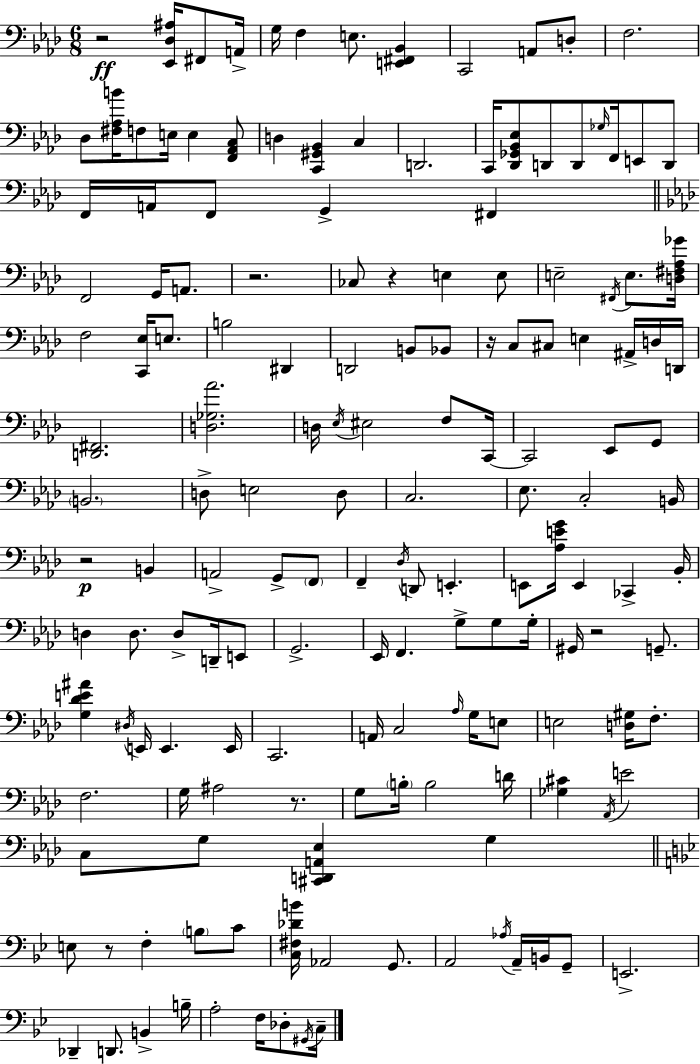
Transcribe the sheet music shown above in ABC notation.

X:1
T:
M:6/8
L:1/8
K:Fm clef=bass
!ff!z4 [E,,D,^A,]/2 ^F,, !accent!=A,,/2 | G,/2 F,2 =E,3/2 [=E,,^F,,B,,]2 | C,,4 =A,, .=D, | F,6 |
D, [^F,A,=B]/2 =F, =E,/2 =E,2 [=F,,A,,C,] | =D,2 [C,,^G,,B,,]2 C,2 | =D,,6 | C,,/2 [D,,_G,,B,,E,] =D,, =D,, {_G,/2} F,,/2 =E,, =D,, |
F,,/2 =A,,/2 F,, !accent!G,,2 ^F,,2 ||
K:Fm clef=bass
F,,4 G,,/2 =A,,3/2 | z6 | _C, z2 =E,2 =E, | !tenuto!=E,4 {/^F,,/2} =E,3/2 [=D,^F,A,_G]/2 |
F,4 [C,,E,]/2 =E,3/2 | =B,4 ^D,,2 | =D,,4 =B,, _B,, | z/2 C, ^C, =E,2 !accent!^A,,/2 =D,/2 =D,,/2 |
[=D,,^F,,]6 | [=D,_G,A]6 | =D,/2 {/E,/2} ^E,4 F, C,,/2- | C,,4 E,, G,, |
=B,,6 | !accent!=D, =E,4 =D, | C,6 | E,3/2 .C,4 =B,,/2 |
!p!z4 =B,,2 | !accent!=A,,4 !accent!G,, F,, | !tenuto!F,,2 {/D,/2} =D,, .=E,,3 | =E,, [A,=EG]/2 =E,,2 !accent!_C,,2 .B,,/2 |
=D,2 =D,3/2 !accent!=D, !tenuto!=D,,/2 =E,, | !accent!G,,6 | E,,/2 F,,3 !accent!G, G, .G,/2 | ^G,,/2 z4 !tenuto!=G,,3/2 |
[G,D=E^A]2 {/^D,/2} =E,,/2 =E,,3 =E,,/2 | C,,6 | =A,,/2 C,4 {_A,/2} G,/2 =E, | =E,4 [=D,^G,]/2 .F,3/2 |
F,6 | G,/2 ^A,4 z3/2 | G, .=B,/2 =B,4 =D/2 | [_G,^C]2 {/A,,/2} =E4 |
C, G, [^C,,=D,,=A,,E,]2 G,2 ||
K:Bb clef=bass
=E, z .F,2 =B, C | [C,^F,_D=B]/2 _A,,4 G,,3/2 | A,,4 {/_A,/2} !tenuto!=A,,/2 =B,,/2 !tenuto!G,, | !accent!=E,,6 |
!tenuto!_D,,2 =D,,3/2 !accent!=B,,2 !tenuto!=B,/2 | .A,4 F,/2 ._D, {/^G,,/2} !tenuto!C,/2 |]